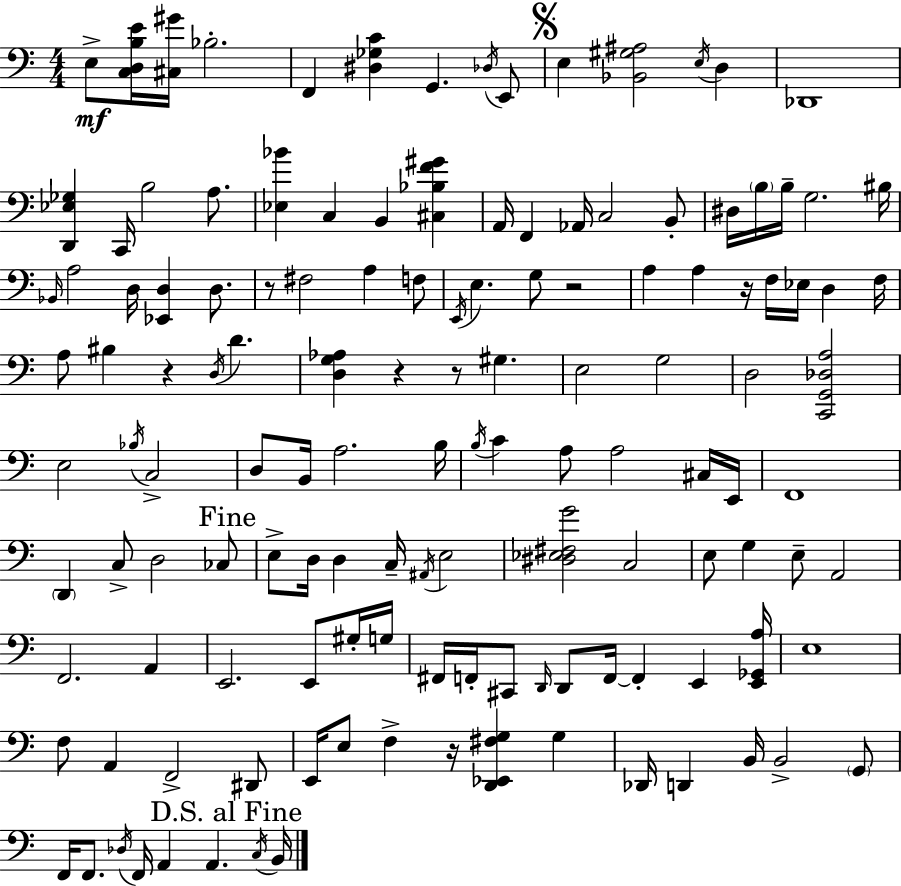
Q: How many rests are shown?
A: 7